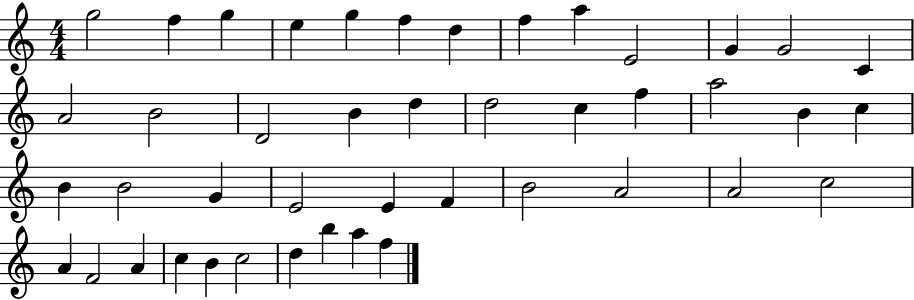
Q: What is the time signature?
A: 4/4